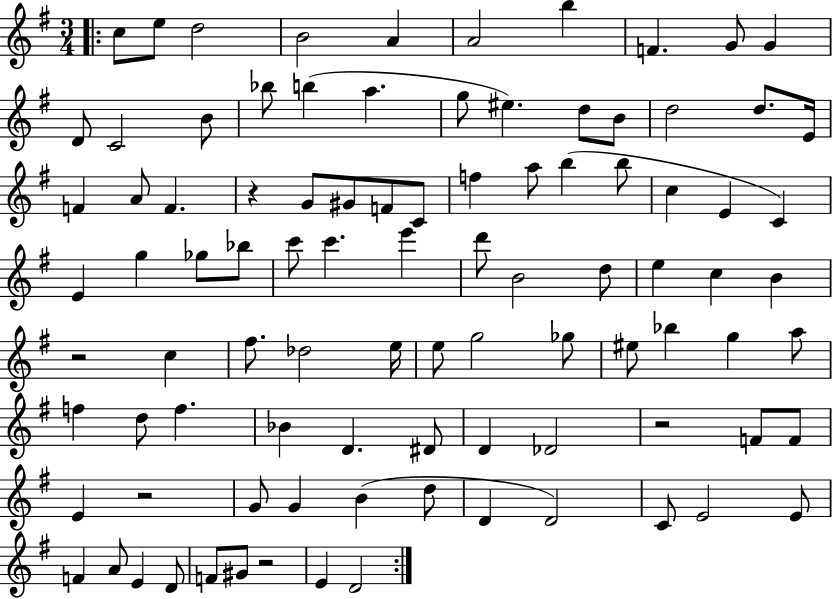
C5/e E5/e D5/h B4/h A4/q A4/h B5/q F4/q. G4/e G4/q D4/e C4/h B4/e Bb5/e B5/q A5/q. G5/e E#5/q. D5/e B4/e D5/h D5/e. E4/s F4/q A4/e F4/q. R/q G4/e G#4/e F4/e C4/e F5/q A5/e B5/q B5/e C5/q E4/q C4/q E4/q G5/q Gb5/e Bb5/e C6/e C6/q. E6/q D6/e B4/h D5/e E5/q C5/q B4/q R/h C5/q F#5/e. Db5/h E5/s E5/e G5/h Gb5/e E#5/e Bb5/q G5/q A5/e F5/q D5/e F5/q. Bb4/q D4/q. D#4/e D4/q Db4/h R/h F4/e F4/e E4/q R/h G4/e G4/q B4/q D5/e D4/q D4/h C4/e E4/h E4/e F4/q A4/e E4/q D4/e F4/e G#4/e R/h E4/q D4/h